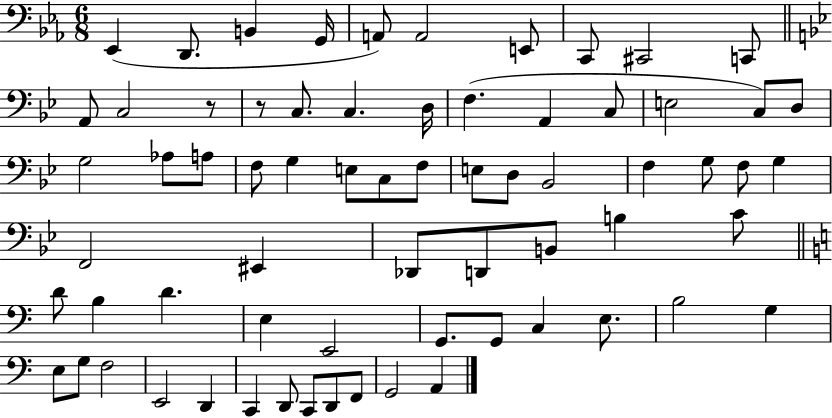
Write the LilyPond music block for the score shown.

{
  \clef bass
  \numericTimeSignature
  \time 6/8
  \key ees \major
  ees,4( d,8. b,4 g,16 | a,8) a,2 e,8 | c,8 cis,2 c,8 | \bar "||" \break \key bes \major a,8 c2 r8 | r8 c8. c4. d16 | f4.( a,4 c8 | e2 c8) d8 | \break g2 aes8 a8 | f8 g4 e8 c8 f8 | e8 d8 bes,2 | f4 g8 f8 g4 | \break f,2 eis,4 | des,8 d,8 b,8 b4 c'8 | \bar "||" \break \key a \minor d'8 b4 d'4. | e4 e,2 | g,8. g,8 c4 e8. | b2 g4 | \break e8 g8 f2 | e,2 d,4 | c,4 d,8 c,8 d,8 f,8 | g,2 a,4 | \break \bar "|."
}